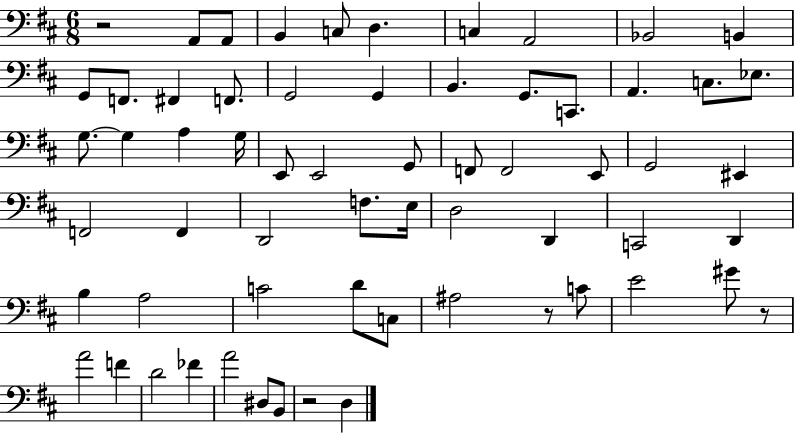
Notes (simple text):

R/h A2/e A2/e B2/q C3/e D3/q. C3/q A2/h Bb2/h B2/q G2/e F2/e. F#2/q F2/e. G2/h G2/q B2/q. G2/e. C2/e. A2/q. C3/e. Eb3/e. G3/e. G3/q A3/q G3/s E2/e E2/h G2/e F2/e F2/h E2/e G2/h E#2/q F2/h F2/q D2/h F3/e. E3/s D3/h D2/q C2/h D2/q B3/q A3/h C4/h D4/e C3/e A#3/h R/e C4/e E4/h G#4/e R/e A4/h F4/q D4/h Fb4/q A4/h D#3/e B2/e R/h D3/q